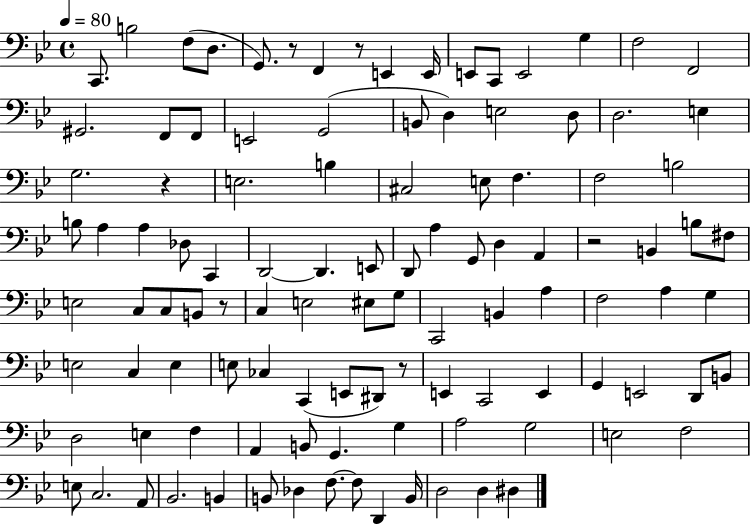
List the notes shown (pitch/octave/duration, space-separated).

C2/e. B3/h F3/e D3/e. G2/e. R/e F2/q R/e E2/q E2/s E2/e C2/e E2/h G3/q F3/h F2/h G#2/h. F2/e F2/e E2/h G2/h B2/e D3/q E3/h D3/e D3/h. E3/q G3/h. R/q E3/h. B3/q C#3/h E3/e F3/q. F3/h B3/h B3/e A3/q A3/q Db3/e C2/q D2/h D2/q. E2/e D2/e A3/q G2/e D3/q A2/q R/h B2/q B3/e F#3/e E3/h C3/e C3/e B2/e R/e C3/q E3/h E#3/e G3/e C2/h B2/q A3/q F3/h A3/q G3/q E3/h C3/q E3/q E3/e Cb3/q C2/q E2/e D#2/e R/e E2/q C2/h E2/q G2/q E2/h D2/e B2/e D3/h E3/q F3/q A2/q B2/e G2/q. G3/q A3/h G3/h E3/h F3/h E3/e C3/h. A2/e Bb2/h. B2/q B2/e Db3/q F3/e. F3/e D2/q B2/s D3/h D3/q D#3/q